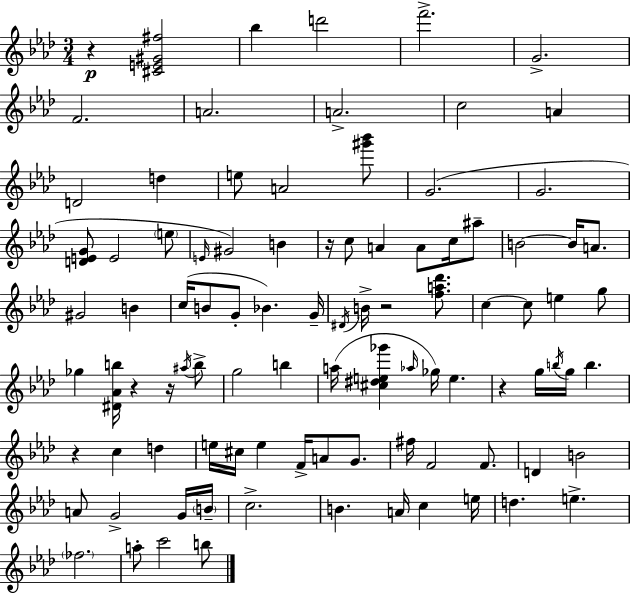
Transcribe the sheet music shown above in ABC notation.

X:1
T:
M:3/4
L:1/8
K:Ab
!p!z2 [^C=E^G^f]4 | b2 =d'4 | !accent!f'6 | !accent!G6 |
F6 | =A6 | !accent!=A6 | c4 =A2 |
=D4 =d2 | =e =A4 [^g'b'] | (G6 | G6 |
[=D=EG] =E4 =e | {=E/2} ^G4) =B2 | z/2 c =A2 =A c/2 !tenuto!^a | =B4- =B/2 =A3/2 |
^G4 =B2 | (c/2 =B .G _B3) !tenuto!G/2 | {/^D/2} !accent!=B/2 z4 [f=a_d']3/2 | c2- c =e2 g |
_g2 [^DA=b]/2 z2 z/2 {/^a/2} !accent!=b | g4 =b2 | (=a/2 [^c^d=e_g']2 {_a/2} _g/2) =e3 | z2 g/2 {/=b/2} g/2 =b3 |
z2 c2 =d2 | =e/2 ^c/2 =e2 !accent!F/2 =A G3/2 | ^f/2 =F4 =F3/2 | =D2 =B4 |
=A !accent!G4 G/2 !tenuto!=B/2 | !accent!c6 | =B3 =A/2 c2 =e/2 | =d3 !accent!=e3 |
_f6 | .=a c'4 =b |]